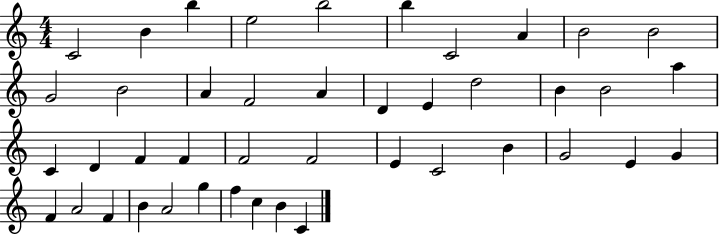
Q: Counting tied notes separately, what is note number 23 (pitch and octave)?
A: D4